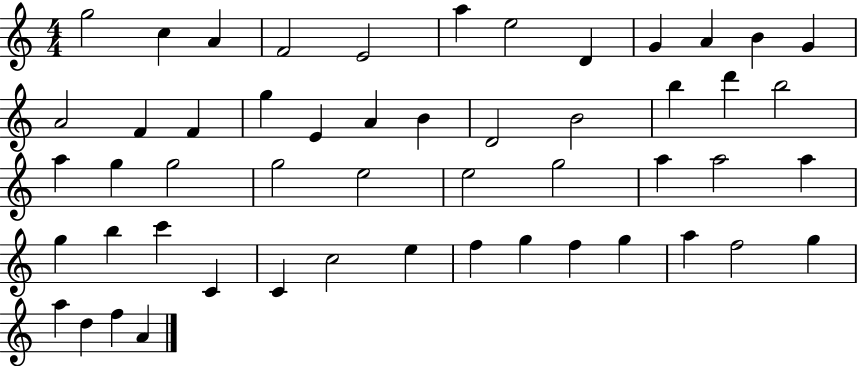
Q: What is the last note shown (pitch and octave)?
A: A4